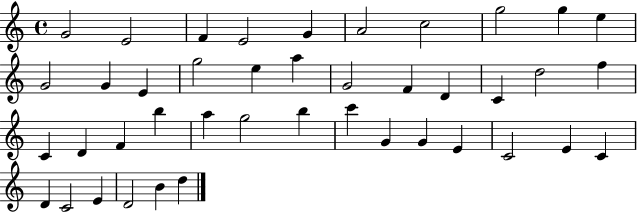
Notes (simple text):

G4/h E4/h F4/q E4/h G4/q A4/h C5/h G5/h G5/q E5/q G4/h G4/q E4/q G5/h E5/q A5/q G4/h F4/q D4/q C4/q D5/h F5/q C4/q D4/q F4/q B5/q A5/q G5/h B5/q C6/q G4/q G4/q E4/q C4/h E4/q C4/q D4/q C4/h E4/q D4/h B4/q D5/q